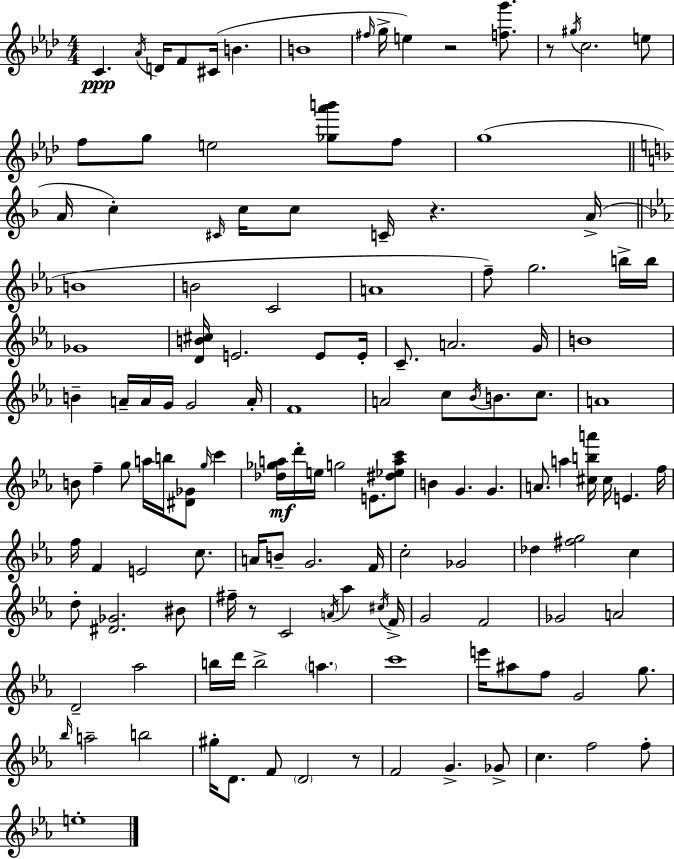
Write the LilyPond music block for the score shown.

{
  \clef treble
  \numericTimeSignature
  \time 4/4
  \key aes \major
  c'4.\ppp \acciaccatura { aes'16 } d'16 f'8 cis'16( b'4. | b'1 | \grace { fis''16 } g''16-> e''4) r2 <f'' g'''>8. | r8 \acciaccatura { gis''16 } c''2. e''8 | \break f''8 g''8 e''2 <ges'' aes''' b'''>8 f''8 | g''1( | \bar "||" \break \key d \minor a'16 c''4-.) \grace { cis'16 } c''16 c''8 c'16-- r4. a'16->( | \bar "||" \break \key ees \major b'1 | b'2 c'2 | a'1 | f''8--) g''2. b''16-> b''16 | \break ges'1 | <d' b' cis''>16 e'2. e'8 e'16-. | c'8.-- a'2. g'16 | b'1 | \break b'4-- a'16-- a'16 g'16 g'2 a'16-. | f'1 | a'2 c''8 \acciaccatura { bes'16 } b'8. c''8. | a'1 | \break b'8 f''4-- g''8 a''16 b''16 <dis' ges'>8 \grace { g''16 } c'''4 | <des'' ges'' a''>16\mf d'''16-. e''16 g''2 e'8. <dis'' ees'' a'' c'''>8 | b'4 g'4. g'4. | a'8. a''4 <cis'' b'' a'''>16 cis''16 e'4. f''16 | \break f''16 f'4 e'2 c''8. | a'16 b'8-- g'2. f'16 | c''2-. ges'2 | des''4 <fis'' g''>2 c''4 | \break d''8-. <dis' ges'>2. bis'8 | fis''16-- r8 c'2 \acciaccatura { a'16 } aes''4 \acciaccatura { cis''16 } f'16-> | g'2 f'2 | ges'2 a'2 | \break d'2-- aes''2 | b''16 d'''16 b''2-> \parenthesize a''4. | c'''1 | e'''16 ais''8 f''8 g'2 g''8. | \break \grace { bes''16 } a''2-- b''2 | gis''16-. d'8. f'8 \parenthesize d'2 r8 | f'2 g'4.-> ges'8-> | c''4. f''2 f''8-. | \break e''1-. | \bar "|."
}